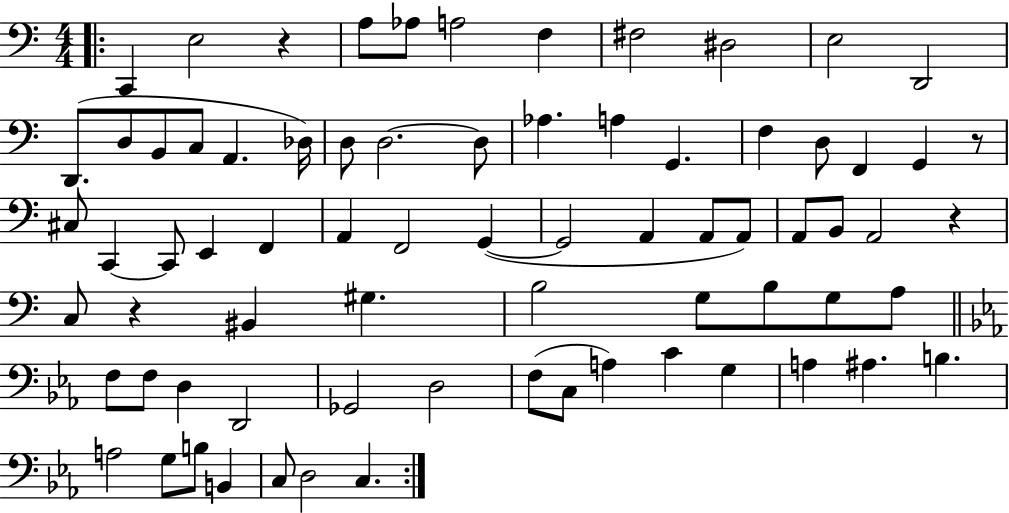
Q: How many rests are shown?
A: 4